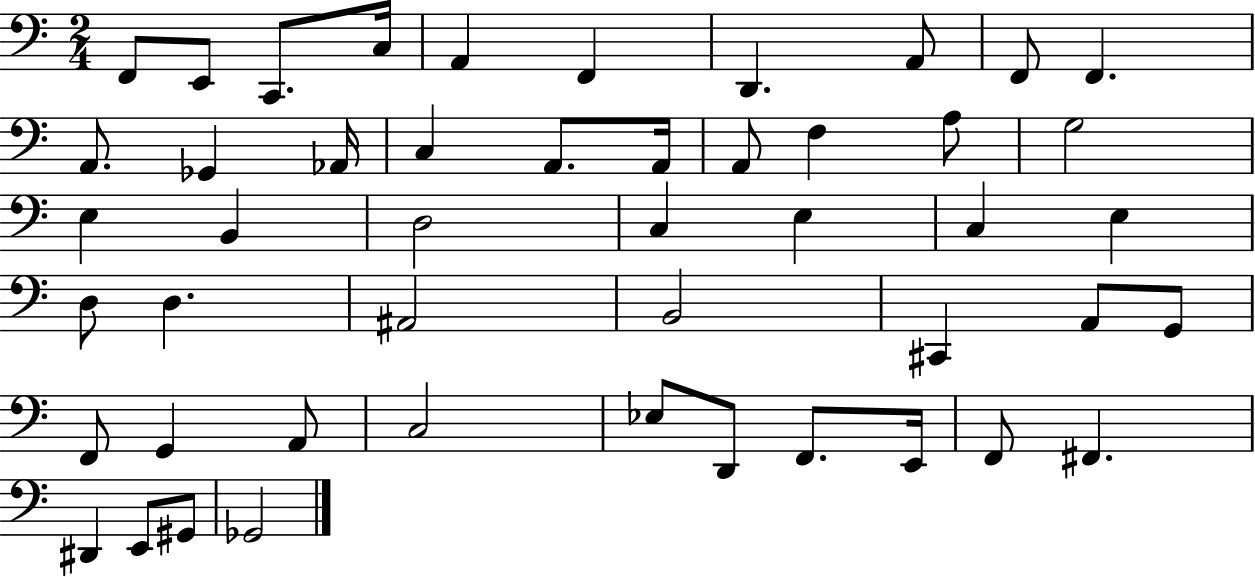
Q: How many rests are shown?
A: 0